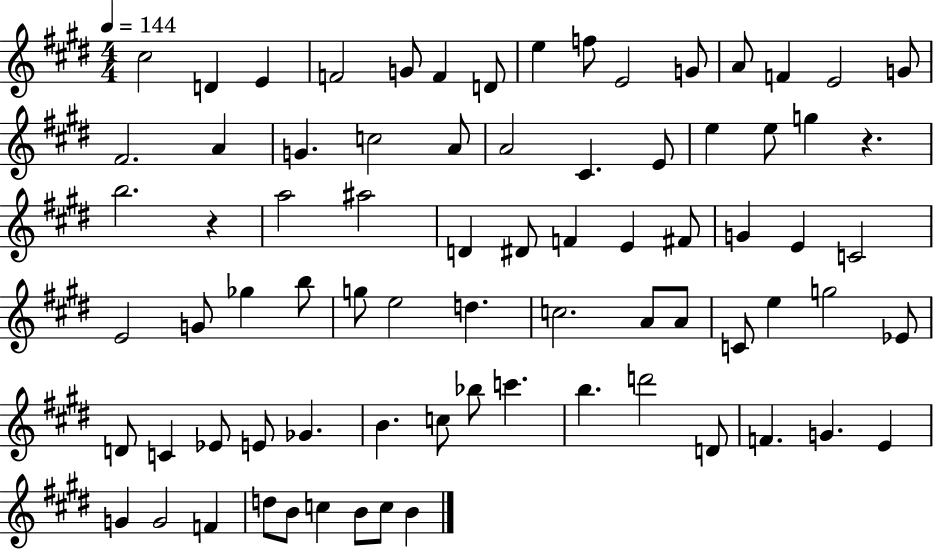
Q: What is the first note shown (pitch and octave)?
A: C#5